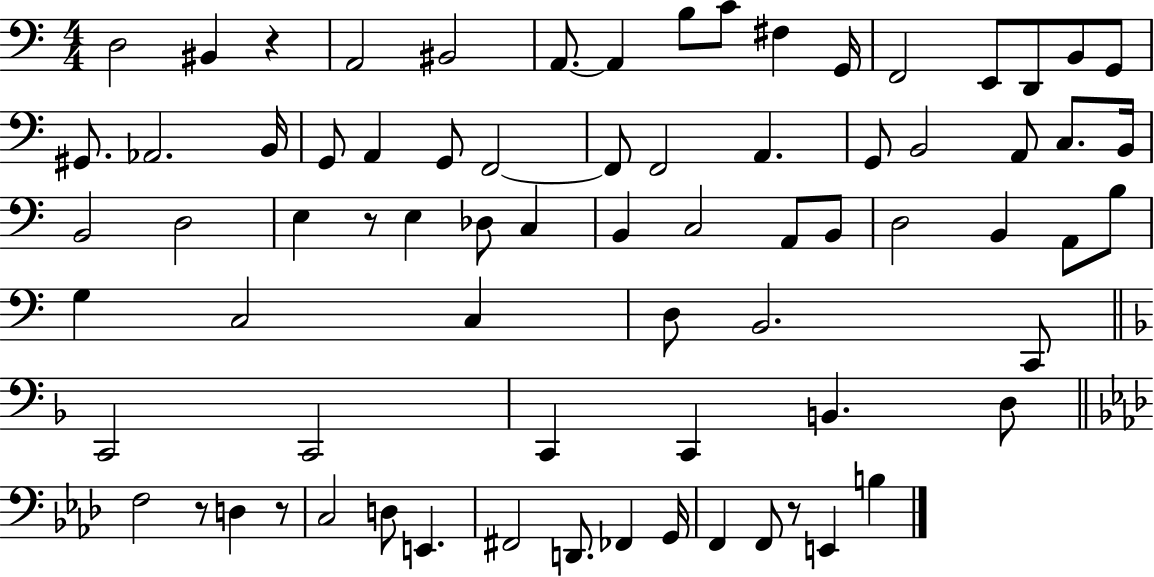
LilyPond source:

{
  \clef bass
  \numericTimeSignature
  \time 4/4
  \key c \major
  d2 bis,4 r4 | a,2 bis,2 | a,8.~ a,4 b8 c'8 fis4 g,16 | f,2 e,8 d,8 b,8 g,8 | \break gis,8. aes,2. b,16 | g,8 a,4 g,8 f,2~ | f,8 f,2 a,4. | g,8 b,2 a,8 c8. b,16 | \break b,2 d2 | e4 r8 e4 des8 c4 | b,4 c2 a,8 b,8 | d2 b,4 a,8 b8 | \break g4 c2 c4 | d8 b,2. c,8 | \bar "||" \break \key d \minor c,2 c,2 | c,4 c,4 b,4. d8 | \bar "||" \break \key f \minor f2 r8 d4 r8 | c2 d8 e,4. | fis,2 d,8. fes,4 g,16 | f,4 f,8 r8 e,4 b4 | \break \bar "|."
}